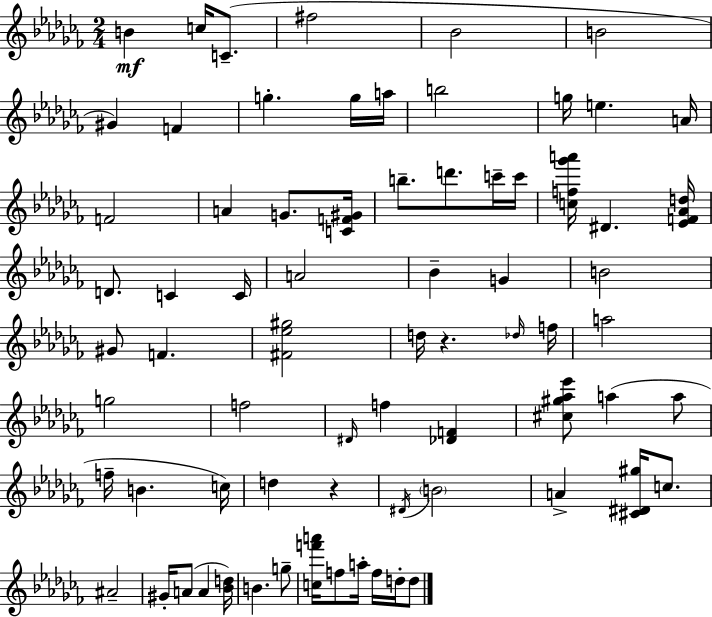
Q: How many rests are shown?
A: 2